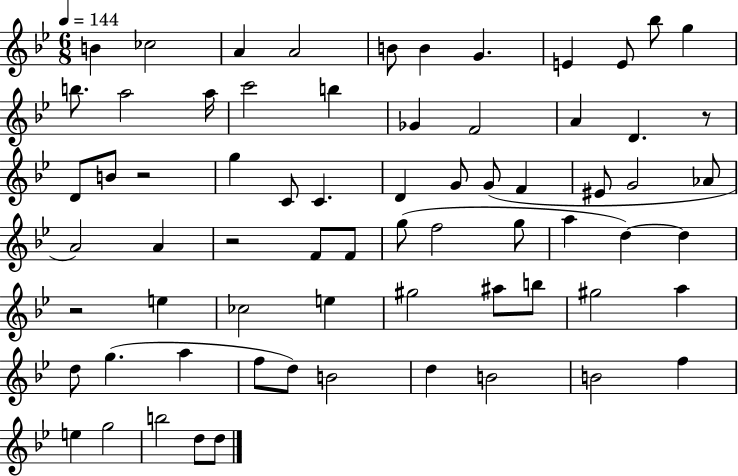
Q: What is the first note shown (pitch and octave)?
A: B4